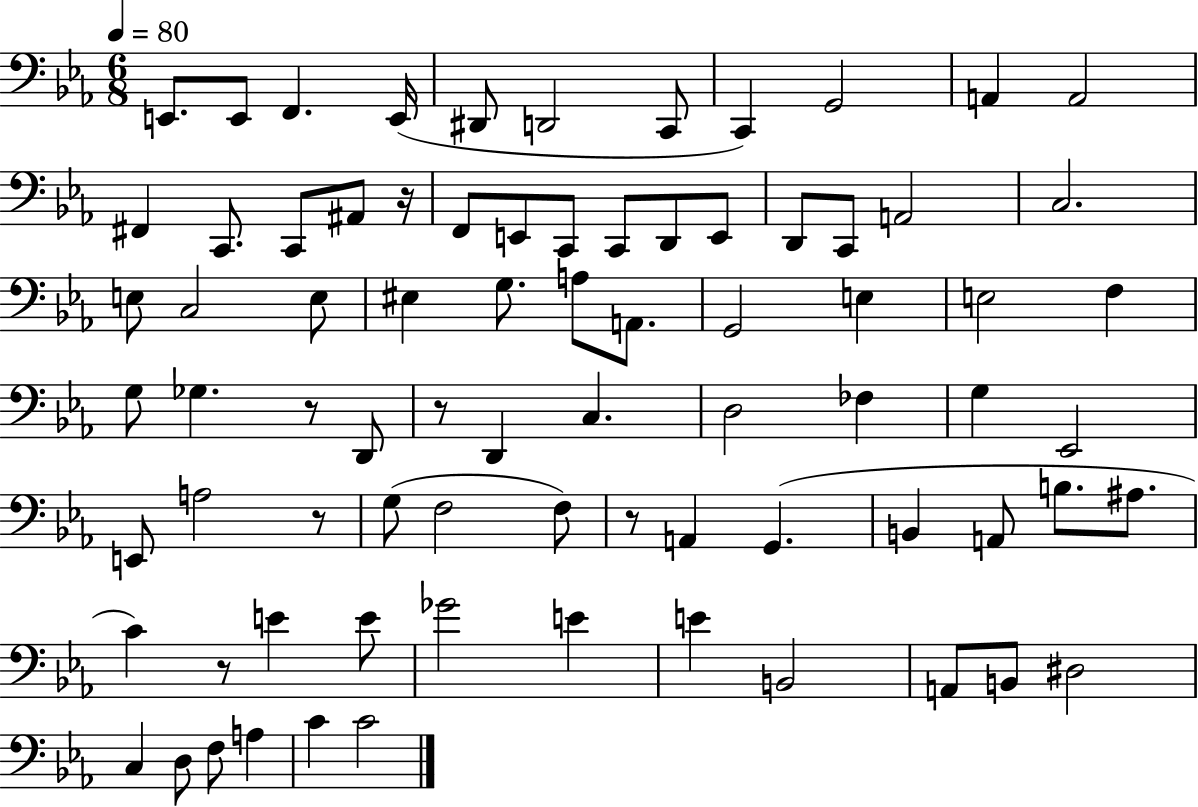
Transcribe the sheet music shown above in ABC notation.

X:1
T:
M:6/8
L:1/8
Q:1/4=80
K:Eb clef=bass
=E,,3/2 =E,, F,,3 (=E,,/2 | ^D,, =D,,4 C,, | C,,2) G,,4 | =A,,2 =A,,4 |
^F,,2 C,,3/2 C,, ^A,, z/2 | F,, =E,, C,, C,, D,, =E,, | D,, C,, =A,,4 | C,6 |
=E, C,4 =E, | ^E,2 G,3/2 =A, =A,,3/2 | G,,4 =E,2 | =E,4 F,2 |
G, _G,3 z D,, | z D,,2 C,3 | D,4 _F,2 | G,2 E,,4 |
=E,, =A,4 z | (G, F,4 F,) | z =A,,2 (G,,3 | =B,,2 =A,, =B,3/2 ^A,3/2 |
C2) z =E2 =E | _G4 =E2 | =E2 =B,,4 | =A,, =B,, ^D,4 |
C,2 D, F, =A,2 | C2 C4 |]